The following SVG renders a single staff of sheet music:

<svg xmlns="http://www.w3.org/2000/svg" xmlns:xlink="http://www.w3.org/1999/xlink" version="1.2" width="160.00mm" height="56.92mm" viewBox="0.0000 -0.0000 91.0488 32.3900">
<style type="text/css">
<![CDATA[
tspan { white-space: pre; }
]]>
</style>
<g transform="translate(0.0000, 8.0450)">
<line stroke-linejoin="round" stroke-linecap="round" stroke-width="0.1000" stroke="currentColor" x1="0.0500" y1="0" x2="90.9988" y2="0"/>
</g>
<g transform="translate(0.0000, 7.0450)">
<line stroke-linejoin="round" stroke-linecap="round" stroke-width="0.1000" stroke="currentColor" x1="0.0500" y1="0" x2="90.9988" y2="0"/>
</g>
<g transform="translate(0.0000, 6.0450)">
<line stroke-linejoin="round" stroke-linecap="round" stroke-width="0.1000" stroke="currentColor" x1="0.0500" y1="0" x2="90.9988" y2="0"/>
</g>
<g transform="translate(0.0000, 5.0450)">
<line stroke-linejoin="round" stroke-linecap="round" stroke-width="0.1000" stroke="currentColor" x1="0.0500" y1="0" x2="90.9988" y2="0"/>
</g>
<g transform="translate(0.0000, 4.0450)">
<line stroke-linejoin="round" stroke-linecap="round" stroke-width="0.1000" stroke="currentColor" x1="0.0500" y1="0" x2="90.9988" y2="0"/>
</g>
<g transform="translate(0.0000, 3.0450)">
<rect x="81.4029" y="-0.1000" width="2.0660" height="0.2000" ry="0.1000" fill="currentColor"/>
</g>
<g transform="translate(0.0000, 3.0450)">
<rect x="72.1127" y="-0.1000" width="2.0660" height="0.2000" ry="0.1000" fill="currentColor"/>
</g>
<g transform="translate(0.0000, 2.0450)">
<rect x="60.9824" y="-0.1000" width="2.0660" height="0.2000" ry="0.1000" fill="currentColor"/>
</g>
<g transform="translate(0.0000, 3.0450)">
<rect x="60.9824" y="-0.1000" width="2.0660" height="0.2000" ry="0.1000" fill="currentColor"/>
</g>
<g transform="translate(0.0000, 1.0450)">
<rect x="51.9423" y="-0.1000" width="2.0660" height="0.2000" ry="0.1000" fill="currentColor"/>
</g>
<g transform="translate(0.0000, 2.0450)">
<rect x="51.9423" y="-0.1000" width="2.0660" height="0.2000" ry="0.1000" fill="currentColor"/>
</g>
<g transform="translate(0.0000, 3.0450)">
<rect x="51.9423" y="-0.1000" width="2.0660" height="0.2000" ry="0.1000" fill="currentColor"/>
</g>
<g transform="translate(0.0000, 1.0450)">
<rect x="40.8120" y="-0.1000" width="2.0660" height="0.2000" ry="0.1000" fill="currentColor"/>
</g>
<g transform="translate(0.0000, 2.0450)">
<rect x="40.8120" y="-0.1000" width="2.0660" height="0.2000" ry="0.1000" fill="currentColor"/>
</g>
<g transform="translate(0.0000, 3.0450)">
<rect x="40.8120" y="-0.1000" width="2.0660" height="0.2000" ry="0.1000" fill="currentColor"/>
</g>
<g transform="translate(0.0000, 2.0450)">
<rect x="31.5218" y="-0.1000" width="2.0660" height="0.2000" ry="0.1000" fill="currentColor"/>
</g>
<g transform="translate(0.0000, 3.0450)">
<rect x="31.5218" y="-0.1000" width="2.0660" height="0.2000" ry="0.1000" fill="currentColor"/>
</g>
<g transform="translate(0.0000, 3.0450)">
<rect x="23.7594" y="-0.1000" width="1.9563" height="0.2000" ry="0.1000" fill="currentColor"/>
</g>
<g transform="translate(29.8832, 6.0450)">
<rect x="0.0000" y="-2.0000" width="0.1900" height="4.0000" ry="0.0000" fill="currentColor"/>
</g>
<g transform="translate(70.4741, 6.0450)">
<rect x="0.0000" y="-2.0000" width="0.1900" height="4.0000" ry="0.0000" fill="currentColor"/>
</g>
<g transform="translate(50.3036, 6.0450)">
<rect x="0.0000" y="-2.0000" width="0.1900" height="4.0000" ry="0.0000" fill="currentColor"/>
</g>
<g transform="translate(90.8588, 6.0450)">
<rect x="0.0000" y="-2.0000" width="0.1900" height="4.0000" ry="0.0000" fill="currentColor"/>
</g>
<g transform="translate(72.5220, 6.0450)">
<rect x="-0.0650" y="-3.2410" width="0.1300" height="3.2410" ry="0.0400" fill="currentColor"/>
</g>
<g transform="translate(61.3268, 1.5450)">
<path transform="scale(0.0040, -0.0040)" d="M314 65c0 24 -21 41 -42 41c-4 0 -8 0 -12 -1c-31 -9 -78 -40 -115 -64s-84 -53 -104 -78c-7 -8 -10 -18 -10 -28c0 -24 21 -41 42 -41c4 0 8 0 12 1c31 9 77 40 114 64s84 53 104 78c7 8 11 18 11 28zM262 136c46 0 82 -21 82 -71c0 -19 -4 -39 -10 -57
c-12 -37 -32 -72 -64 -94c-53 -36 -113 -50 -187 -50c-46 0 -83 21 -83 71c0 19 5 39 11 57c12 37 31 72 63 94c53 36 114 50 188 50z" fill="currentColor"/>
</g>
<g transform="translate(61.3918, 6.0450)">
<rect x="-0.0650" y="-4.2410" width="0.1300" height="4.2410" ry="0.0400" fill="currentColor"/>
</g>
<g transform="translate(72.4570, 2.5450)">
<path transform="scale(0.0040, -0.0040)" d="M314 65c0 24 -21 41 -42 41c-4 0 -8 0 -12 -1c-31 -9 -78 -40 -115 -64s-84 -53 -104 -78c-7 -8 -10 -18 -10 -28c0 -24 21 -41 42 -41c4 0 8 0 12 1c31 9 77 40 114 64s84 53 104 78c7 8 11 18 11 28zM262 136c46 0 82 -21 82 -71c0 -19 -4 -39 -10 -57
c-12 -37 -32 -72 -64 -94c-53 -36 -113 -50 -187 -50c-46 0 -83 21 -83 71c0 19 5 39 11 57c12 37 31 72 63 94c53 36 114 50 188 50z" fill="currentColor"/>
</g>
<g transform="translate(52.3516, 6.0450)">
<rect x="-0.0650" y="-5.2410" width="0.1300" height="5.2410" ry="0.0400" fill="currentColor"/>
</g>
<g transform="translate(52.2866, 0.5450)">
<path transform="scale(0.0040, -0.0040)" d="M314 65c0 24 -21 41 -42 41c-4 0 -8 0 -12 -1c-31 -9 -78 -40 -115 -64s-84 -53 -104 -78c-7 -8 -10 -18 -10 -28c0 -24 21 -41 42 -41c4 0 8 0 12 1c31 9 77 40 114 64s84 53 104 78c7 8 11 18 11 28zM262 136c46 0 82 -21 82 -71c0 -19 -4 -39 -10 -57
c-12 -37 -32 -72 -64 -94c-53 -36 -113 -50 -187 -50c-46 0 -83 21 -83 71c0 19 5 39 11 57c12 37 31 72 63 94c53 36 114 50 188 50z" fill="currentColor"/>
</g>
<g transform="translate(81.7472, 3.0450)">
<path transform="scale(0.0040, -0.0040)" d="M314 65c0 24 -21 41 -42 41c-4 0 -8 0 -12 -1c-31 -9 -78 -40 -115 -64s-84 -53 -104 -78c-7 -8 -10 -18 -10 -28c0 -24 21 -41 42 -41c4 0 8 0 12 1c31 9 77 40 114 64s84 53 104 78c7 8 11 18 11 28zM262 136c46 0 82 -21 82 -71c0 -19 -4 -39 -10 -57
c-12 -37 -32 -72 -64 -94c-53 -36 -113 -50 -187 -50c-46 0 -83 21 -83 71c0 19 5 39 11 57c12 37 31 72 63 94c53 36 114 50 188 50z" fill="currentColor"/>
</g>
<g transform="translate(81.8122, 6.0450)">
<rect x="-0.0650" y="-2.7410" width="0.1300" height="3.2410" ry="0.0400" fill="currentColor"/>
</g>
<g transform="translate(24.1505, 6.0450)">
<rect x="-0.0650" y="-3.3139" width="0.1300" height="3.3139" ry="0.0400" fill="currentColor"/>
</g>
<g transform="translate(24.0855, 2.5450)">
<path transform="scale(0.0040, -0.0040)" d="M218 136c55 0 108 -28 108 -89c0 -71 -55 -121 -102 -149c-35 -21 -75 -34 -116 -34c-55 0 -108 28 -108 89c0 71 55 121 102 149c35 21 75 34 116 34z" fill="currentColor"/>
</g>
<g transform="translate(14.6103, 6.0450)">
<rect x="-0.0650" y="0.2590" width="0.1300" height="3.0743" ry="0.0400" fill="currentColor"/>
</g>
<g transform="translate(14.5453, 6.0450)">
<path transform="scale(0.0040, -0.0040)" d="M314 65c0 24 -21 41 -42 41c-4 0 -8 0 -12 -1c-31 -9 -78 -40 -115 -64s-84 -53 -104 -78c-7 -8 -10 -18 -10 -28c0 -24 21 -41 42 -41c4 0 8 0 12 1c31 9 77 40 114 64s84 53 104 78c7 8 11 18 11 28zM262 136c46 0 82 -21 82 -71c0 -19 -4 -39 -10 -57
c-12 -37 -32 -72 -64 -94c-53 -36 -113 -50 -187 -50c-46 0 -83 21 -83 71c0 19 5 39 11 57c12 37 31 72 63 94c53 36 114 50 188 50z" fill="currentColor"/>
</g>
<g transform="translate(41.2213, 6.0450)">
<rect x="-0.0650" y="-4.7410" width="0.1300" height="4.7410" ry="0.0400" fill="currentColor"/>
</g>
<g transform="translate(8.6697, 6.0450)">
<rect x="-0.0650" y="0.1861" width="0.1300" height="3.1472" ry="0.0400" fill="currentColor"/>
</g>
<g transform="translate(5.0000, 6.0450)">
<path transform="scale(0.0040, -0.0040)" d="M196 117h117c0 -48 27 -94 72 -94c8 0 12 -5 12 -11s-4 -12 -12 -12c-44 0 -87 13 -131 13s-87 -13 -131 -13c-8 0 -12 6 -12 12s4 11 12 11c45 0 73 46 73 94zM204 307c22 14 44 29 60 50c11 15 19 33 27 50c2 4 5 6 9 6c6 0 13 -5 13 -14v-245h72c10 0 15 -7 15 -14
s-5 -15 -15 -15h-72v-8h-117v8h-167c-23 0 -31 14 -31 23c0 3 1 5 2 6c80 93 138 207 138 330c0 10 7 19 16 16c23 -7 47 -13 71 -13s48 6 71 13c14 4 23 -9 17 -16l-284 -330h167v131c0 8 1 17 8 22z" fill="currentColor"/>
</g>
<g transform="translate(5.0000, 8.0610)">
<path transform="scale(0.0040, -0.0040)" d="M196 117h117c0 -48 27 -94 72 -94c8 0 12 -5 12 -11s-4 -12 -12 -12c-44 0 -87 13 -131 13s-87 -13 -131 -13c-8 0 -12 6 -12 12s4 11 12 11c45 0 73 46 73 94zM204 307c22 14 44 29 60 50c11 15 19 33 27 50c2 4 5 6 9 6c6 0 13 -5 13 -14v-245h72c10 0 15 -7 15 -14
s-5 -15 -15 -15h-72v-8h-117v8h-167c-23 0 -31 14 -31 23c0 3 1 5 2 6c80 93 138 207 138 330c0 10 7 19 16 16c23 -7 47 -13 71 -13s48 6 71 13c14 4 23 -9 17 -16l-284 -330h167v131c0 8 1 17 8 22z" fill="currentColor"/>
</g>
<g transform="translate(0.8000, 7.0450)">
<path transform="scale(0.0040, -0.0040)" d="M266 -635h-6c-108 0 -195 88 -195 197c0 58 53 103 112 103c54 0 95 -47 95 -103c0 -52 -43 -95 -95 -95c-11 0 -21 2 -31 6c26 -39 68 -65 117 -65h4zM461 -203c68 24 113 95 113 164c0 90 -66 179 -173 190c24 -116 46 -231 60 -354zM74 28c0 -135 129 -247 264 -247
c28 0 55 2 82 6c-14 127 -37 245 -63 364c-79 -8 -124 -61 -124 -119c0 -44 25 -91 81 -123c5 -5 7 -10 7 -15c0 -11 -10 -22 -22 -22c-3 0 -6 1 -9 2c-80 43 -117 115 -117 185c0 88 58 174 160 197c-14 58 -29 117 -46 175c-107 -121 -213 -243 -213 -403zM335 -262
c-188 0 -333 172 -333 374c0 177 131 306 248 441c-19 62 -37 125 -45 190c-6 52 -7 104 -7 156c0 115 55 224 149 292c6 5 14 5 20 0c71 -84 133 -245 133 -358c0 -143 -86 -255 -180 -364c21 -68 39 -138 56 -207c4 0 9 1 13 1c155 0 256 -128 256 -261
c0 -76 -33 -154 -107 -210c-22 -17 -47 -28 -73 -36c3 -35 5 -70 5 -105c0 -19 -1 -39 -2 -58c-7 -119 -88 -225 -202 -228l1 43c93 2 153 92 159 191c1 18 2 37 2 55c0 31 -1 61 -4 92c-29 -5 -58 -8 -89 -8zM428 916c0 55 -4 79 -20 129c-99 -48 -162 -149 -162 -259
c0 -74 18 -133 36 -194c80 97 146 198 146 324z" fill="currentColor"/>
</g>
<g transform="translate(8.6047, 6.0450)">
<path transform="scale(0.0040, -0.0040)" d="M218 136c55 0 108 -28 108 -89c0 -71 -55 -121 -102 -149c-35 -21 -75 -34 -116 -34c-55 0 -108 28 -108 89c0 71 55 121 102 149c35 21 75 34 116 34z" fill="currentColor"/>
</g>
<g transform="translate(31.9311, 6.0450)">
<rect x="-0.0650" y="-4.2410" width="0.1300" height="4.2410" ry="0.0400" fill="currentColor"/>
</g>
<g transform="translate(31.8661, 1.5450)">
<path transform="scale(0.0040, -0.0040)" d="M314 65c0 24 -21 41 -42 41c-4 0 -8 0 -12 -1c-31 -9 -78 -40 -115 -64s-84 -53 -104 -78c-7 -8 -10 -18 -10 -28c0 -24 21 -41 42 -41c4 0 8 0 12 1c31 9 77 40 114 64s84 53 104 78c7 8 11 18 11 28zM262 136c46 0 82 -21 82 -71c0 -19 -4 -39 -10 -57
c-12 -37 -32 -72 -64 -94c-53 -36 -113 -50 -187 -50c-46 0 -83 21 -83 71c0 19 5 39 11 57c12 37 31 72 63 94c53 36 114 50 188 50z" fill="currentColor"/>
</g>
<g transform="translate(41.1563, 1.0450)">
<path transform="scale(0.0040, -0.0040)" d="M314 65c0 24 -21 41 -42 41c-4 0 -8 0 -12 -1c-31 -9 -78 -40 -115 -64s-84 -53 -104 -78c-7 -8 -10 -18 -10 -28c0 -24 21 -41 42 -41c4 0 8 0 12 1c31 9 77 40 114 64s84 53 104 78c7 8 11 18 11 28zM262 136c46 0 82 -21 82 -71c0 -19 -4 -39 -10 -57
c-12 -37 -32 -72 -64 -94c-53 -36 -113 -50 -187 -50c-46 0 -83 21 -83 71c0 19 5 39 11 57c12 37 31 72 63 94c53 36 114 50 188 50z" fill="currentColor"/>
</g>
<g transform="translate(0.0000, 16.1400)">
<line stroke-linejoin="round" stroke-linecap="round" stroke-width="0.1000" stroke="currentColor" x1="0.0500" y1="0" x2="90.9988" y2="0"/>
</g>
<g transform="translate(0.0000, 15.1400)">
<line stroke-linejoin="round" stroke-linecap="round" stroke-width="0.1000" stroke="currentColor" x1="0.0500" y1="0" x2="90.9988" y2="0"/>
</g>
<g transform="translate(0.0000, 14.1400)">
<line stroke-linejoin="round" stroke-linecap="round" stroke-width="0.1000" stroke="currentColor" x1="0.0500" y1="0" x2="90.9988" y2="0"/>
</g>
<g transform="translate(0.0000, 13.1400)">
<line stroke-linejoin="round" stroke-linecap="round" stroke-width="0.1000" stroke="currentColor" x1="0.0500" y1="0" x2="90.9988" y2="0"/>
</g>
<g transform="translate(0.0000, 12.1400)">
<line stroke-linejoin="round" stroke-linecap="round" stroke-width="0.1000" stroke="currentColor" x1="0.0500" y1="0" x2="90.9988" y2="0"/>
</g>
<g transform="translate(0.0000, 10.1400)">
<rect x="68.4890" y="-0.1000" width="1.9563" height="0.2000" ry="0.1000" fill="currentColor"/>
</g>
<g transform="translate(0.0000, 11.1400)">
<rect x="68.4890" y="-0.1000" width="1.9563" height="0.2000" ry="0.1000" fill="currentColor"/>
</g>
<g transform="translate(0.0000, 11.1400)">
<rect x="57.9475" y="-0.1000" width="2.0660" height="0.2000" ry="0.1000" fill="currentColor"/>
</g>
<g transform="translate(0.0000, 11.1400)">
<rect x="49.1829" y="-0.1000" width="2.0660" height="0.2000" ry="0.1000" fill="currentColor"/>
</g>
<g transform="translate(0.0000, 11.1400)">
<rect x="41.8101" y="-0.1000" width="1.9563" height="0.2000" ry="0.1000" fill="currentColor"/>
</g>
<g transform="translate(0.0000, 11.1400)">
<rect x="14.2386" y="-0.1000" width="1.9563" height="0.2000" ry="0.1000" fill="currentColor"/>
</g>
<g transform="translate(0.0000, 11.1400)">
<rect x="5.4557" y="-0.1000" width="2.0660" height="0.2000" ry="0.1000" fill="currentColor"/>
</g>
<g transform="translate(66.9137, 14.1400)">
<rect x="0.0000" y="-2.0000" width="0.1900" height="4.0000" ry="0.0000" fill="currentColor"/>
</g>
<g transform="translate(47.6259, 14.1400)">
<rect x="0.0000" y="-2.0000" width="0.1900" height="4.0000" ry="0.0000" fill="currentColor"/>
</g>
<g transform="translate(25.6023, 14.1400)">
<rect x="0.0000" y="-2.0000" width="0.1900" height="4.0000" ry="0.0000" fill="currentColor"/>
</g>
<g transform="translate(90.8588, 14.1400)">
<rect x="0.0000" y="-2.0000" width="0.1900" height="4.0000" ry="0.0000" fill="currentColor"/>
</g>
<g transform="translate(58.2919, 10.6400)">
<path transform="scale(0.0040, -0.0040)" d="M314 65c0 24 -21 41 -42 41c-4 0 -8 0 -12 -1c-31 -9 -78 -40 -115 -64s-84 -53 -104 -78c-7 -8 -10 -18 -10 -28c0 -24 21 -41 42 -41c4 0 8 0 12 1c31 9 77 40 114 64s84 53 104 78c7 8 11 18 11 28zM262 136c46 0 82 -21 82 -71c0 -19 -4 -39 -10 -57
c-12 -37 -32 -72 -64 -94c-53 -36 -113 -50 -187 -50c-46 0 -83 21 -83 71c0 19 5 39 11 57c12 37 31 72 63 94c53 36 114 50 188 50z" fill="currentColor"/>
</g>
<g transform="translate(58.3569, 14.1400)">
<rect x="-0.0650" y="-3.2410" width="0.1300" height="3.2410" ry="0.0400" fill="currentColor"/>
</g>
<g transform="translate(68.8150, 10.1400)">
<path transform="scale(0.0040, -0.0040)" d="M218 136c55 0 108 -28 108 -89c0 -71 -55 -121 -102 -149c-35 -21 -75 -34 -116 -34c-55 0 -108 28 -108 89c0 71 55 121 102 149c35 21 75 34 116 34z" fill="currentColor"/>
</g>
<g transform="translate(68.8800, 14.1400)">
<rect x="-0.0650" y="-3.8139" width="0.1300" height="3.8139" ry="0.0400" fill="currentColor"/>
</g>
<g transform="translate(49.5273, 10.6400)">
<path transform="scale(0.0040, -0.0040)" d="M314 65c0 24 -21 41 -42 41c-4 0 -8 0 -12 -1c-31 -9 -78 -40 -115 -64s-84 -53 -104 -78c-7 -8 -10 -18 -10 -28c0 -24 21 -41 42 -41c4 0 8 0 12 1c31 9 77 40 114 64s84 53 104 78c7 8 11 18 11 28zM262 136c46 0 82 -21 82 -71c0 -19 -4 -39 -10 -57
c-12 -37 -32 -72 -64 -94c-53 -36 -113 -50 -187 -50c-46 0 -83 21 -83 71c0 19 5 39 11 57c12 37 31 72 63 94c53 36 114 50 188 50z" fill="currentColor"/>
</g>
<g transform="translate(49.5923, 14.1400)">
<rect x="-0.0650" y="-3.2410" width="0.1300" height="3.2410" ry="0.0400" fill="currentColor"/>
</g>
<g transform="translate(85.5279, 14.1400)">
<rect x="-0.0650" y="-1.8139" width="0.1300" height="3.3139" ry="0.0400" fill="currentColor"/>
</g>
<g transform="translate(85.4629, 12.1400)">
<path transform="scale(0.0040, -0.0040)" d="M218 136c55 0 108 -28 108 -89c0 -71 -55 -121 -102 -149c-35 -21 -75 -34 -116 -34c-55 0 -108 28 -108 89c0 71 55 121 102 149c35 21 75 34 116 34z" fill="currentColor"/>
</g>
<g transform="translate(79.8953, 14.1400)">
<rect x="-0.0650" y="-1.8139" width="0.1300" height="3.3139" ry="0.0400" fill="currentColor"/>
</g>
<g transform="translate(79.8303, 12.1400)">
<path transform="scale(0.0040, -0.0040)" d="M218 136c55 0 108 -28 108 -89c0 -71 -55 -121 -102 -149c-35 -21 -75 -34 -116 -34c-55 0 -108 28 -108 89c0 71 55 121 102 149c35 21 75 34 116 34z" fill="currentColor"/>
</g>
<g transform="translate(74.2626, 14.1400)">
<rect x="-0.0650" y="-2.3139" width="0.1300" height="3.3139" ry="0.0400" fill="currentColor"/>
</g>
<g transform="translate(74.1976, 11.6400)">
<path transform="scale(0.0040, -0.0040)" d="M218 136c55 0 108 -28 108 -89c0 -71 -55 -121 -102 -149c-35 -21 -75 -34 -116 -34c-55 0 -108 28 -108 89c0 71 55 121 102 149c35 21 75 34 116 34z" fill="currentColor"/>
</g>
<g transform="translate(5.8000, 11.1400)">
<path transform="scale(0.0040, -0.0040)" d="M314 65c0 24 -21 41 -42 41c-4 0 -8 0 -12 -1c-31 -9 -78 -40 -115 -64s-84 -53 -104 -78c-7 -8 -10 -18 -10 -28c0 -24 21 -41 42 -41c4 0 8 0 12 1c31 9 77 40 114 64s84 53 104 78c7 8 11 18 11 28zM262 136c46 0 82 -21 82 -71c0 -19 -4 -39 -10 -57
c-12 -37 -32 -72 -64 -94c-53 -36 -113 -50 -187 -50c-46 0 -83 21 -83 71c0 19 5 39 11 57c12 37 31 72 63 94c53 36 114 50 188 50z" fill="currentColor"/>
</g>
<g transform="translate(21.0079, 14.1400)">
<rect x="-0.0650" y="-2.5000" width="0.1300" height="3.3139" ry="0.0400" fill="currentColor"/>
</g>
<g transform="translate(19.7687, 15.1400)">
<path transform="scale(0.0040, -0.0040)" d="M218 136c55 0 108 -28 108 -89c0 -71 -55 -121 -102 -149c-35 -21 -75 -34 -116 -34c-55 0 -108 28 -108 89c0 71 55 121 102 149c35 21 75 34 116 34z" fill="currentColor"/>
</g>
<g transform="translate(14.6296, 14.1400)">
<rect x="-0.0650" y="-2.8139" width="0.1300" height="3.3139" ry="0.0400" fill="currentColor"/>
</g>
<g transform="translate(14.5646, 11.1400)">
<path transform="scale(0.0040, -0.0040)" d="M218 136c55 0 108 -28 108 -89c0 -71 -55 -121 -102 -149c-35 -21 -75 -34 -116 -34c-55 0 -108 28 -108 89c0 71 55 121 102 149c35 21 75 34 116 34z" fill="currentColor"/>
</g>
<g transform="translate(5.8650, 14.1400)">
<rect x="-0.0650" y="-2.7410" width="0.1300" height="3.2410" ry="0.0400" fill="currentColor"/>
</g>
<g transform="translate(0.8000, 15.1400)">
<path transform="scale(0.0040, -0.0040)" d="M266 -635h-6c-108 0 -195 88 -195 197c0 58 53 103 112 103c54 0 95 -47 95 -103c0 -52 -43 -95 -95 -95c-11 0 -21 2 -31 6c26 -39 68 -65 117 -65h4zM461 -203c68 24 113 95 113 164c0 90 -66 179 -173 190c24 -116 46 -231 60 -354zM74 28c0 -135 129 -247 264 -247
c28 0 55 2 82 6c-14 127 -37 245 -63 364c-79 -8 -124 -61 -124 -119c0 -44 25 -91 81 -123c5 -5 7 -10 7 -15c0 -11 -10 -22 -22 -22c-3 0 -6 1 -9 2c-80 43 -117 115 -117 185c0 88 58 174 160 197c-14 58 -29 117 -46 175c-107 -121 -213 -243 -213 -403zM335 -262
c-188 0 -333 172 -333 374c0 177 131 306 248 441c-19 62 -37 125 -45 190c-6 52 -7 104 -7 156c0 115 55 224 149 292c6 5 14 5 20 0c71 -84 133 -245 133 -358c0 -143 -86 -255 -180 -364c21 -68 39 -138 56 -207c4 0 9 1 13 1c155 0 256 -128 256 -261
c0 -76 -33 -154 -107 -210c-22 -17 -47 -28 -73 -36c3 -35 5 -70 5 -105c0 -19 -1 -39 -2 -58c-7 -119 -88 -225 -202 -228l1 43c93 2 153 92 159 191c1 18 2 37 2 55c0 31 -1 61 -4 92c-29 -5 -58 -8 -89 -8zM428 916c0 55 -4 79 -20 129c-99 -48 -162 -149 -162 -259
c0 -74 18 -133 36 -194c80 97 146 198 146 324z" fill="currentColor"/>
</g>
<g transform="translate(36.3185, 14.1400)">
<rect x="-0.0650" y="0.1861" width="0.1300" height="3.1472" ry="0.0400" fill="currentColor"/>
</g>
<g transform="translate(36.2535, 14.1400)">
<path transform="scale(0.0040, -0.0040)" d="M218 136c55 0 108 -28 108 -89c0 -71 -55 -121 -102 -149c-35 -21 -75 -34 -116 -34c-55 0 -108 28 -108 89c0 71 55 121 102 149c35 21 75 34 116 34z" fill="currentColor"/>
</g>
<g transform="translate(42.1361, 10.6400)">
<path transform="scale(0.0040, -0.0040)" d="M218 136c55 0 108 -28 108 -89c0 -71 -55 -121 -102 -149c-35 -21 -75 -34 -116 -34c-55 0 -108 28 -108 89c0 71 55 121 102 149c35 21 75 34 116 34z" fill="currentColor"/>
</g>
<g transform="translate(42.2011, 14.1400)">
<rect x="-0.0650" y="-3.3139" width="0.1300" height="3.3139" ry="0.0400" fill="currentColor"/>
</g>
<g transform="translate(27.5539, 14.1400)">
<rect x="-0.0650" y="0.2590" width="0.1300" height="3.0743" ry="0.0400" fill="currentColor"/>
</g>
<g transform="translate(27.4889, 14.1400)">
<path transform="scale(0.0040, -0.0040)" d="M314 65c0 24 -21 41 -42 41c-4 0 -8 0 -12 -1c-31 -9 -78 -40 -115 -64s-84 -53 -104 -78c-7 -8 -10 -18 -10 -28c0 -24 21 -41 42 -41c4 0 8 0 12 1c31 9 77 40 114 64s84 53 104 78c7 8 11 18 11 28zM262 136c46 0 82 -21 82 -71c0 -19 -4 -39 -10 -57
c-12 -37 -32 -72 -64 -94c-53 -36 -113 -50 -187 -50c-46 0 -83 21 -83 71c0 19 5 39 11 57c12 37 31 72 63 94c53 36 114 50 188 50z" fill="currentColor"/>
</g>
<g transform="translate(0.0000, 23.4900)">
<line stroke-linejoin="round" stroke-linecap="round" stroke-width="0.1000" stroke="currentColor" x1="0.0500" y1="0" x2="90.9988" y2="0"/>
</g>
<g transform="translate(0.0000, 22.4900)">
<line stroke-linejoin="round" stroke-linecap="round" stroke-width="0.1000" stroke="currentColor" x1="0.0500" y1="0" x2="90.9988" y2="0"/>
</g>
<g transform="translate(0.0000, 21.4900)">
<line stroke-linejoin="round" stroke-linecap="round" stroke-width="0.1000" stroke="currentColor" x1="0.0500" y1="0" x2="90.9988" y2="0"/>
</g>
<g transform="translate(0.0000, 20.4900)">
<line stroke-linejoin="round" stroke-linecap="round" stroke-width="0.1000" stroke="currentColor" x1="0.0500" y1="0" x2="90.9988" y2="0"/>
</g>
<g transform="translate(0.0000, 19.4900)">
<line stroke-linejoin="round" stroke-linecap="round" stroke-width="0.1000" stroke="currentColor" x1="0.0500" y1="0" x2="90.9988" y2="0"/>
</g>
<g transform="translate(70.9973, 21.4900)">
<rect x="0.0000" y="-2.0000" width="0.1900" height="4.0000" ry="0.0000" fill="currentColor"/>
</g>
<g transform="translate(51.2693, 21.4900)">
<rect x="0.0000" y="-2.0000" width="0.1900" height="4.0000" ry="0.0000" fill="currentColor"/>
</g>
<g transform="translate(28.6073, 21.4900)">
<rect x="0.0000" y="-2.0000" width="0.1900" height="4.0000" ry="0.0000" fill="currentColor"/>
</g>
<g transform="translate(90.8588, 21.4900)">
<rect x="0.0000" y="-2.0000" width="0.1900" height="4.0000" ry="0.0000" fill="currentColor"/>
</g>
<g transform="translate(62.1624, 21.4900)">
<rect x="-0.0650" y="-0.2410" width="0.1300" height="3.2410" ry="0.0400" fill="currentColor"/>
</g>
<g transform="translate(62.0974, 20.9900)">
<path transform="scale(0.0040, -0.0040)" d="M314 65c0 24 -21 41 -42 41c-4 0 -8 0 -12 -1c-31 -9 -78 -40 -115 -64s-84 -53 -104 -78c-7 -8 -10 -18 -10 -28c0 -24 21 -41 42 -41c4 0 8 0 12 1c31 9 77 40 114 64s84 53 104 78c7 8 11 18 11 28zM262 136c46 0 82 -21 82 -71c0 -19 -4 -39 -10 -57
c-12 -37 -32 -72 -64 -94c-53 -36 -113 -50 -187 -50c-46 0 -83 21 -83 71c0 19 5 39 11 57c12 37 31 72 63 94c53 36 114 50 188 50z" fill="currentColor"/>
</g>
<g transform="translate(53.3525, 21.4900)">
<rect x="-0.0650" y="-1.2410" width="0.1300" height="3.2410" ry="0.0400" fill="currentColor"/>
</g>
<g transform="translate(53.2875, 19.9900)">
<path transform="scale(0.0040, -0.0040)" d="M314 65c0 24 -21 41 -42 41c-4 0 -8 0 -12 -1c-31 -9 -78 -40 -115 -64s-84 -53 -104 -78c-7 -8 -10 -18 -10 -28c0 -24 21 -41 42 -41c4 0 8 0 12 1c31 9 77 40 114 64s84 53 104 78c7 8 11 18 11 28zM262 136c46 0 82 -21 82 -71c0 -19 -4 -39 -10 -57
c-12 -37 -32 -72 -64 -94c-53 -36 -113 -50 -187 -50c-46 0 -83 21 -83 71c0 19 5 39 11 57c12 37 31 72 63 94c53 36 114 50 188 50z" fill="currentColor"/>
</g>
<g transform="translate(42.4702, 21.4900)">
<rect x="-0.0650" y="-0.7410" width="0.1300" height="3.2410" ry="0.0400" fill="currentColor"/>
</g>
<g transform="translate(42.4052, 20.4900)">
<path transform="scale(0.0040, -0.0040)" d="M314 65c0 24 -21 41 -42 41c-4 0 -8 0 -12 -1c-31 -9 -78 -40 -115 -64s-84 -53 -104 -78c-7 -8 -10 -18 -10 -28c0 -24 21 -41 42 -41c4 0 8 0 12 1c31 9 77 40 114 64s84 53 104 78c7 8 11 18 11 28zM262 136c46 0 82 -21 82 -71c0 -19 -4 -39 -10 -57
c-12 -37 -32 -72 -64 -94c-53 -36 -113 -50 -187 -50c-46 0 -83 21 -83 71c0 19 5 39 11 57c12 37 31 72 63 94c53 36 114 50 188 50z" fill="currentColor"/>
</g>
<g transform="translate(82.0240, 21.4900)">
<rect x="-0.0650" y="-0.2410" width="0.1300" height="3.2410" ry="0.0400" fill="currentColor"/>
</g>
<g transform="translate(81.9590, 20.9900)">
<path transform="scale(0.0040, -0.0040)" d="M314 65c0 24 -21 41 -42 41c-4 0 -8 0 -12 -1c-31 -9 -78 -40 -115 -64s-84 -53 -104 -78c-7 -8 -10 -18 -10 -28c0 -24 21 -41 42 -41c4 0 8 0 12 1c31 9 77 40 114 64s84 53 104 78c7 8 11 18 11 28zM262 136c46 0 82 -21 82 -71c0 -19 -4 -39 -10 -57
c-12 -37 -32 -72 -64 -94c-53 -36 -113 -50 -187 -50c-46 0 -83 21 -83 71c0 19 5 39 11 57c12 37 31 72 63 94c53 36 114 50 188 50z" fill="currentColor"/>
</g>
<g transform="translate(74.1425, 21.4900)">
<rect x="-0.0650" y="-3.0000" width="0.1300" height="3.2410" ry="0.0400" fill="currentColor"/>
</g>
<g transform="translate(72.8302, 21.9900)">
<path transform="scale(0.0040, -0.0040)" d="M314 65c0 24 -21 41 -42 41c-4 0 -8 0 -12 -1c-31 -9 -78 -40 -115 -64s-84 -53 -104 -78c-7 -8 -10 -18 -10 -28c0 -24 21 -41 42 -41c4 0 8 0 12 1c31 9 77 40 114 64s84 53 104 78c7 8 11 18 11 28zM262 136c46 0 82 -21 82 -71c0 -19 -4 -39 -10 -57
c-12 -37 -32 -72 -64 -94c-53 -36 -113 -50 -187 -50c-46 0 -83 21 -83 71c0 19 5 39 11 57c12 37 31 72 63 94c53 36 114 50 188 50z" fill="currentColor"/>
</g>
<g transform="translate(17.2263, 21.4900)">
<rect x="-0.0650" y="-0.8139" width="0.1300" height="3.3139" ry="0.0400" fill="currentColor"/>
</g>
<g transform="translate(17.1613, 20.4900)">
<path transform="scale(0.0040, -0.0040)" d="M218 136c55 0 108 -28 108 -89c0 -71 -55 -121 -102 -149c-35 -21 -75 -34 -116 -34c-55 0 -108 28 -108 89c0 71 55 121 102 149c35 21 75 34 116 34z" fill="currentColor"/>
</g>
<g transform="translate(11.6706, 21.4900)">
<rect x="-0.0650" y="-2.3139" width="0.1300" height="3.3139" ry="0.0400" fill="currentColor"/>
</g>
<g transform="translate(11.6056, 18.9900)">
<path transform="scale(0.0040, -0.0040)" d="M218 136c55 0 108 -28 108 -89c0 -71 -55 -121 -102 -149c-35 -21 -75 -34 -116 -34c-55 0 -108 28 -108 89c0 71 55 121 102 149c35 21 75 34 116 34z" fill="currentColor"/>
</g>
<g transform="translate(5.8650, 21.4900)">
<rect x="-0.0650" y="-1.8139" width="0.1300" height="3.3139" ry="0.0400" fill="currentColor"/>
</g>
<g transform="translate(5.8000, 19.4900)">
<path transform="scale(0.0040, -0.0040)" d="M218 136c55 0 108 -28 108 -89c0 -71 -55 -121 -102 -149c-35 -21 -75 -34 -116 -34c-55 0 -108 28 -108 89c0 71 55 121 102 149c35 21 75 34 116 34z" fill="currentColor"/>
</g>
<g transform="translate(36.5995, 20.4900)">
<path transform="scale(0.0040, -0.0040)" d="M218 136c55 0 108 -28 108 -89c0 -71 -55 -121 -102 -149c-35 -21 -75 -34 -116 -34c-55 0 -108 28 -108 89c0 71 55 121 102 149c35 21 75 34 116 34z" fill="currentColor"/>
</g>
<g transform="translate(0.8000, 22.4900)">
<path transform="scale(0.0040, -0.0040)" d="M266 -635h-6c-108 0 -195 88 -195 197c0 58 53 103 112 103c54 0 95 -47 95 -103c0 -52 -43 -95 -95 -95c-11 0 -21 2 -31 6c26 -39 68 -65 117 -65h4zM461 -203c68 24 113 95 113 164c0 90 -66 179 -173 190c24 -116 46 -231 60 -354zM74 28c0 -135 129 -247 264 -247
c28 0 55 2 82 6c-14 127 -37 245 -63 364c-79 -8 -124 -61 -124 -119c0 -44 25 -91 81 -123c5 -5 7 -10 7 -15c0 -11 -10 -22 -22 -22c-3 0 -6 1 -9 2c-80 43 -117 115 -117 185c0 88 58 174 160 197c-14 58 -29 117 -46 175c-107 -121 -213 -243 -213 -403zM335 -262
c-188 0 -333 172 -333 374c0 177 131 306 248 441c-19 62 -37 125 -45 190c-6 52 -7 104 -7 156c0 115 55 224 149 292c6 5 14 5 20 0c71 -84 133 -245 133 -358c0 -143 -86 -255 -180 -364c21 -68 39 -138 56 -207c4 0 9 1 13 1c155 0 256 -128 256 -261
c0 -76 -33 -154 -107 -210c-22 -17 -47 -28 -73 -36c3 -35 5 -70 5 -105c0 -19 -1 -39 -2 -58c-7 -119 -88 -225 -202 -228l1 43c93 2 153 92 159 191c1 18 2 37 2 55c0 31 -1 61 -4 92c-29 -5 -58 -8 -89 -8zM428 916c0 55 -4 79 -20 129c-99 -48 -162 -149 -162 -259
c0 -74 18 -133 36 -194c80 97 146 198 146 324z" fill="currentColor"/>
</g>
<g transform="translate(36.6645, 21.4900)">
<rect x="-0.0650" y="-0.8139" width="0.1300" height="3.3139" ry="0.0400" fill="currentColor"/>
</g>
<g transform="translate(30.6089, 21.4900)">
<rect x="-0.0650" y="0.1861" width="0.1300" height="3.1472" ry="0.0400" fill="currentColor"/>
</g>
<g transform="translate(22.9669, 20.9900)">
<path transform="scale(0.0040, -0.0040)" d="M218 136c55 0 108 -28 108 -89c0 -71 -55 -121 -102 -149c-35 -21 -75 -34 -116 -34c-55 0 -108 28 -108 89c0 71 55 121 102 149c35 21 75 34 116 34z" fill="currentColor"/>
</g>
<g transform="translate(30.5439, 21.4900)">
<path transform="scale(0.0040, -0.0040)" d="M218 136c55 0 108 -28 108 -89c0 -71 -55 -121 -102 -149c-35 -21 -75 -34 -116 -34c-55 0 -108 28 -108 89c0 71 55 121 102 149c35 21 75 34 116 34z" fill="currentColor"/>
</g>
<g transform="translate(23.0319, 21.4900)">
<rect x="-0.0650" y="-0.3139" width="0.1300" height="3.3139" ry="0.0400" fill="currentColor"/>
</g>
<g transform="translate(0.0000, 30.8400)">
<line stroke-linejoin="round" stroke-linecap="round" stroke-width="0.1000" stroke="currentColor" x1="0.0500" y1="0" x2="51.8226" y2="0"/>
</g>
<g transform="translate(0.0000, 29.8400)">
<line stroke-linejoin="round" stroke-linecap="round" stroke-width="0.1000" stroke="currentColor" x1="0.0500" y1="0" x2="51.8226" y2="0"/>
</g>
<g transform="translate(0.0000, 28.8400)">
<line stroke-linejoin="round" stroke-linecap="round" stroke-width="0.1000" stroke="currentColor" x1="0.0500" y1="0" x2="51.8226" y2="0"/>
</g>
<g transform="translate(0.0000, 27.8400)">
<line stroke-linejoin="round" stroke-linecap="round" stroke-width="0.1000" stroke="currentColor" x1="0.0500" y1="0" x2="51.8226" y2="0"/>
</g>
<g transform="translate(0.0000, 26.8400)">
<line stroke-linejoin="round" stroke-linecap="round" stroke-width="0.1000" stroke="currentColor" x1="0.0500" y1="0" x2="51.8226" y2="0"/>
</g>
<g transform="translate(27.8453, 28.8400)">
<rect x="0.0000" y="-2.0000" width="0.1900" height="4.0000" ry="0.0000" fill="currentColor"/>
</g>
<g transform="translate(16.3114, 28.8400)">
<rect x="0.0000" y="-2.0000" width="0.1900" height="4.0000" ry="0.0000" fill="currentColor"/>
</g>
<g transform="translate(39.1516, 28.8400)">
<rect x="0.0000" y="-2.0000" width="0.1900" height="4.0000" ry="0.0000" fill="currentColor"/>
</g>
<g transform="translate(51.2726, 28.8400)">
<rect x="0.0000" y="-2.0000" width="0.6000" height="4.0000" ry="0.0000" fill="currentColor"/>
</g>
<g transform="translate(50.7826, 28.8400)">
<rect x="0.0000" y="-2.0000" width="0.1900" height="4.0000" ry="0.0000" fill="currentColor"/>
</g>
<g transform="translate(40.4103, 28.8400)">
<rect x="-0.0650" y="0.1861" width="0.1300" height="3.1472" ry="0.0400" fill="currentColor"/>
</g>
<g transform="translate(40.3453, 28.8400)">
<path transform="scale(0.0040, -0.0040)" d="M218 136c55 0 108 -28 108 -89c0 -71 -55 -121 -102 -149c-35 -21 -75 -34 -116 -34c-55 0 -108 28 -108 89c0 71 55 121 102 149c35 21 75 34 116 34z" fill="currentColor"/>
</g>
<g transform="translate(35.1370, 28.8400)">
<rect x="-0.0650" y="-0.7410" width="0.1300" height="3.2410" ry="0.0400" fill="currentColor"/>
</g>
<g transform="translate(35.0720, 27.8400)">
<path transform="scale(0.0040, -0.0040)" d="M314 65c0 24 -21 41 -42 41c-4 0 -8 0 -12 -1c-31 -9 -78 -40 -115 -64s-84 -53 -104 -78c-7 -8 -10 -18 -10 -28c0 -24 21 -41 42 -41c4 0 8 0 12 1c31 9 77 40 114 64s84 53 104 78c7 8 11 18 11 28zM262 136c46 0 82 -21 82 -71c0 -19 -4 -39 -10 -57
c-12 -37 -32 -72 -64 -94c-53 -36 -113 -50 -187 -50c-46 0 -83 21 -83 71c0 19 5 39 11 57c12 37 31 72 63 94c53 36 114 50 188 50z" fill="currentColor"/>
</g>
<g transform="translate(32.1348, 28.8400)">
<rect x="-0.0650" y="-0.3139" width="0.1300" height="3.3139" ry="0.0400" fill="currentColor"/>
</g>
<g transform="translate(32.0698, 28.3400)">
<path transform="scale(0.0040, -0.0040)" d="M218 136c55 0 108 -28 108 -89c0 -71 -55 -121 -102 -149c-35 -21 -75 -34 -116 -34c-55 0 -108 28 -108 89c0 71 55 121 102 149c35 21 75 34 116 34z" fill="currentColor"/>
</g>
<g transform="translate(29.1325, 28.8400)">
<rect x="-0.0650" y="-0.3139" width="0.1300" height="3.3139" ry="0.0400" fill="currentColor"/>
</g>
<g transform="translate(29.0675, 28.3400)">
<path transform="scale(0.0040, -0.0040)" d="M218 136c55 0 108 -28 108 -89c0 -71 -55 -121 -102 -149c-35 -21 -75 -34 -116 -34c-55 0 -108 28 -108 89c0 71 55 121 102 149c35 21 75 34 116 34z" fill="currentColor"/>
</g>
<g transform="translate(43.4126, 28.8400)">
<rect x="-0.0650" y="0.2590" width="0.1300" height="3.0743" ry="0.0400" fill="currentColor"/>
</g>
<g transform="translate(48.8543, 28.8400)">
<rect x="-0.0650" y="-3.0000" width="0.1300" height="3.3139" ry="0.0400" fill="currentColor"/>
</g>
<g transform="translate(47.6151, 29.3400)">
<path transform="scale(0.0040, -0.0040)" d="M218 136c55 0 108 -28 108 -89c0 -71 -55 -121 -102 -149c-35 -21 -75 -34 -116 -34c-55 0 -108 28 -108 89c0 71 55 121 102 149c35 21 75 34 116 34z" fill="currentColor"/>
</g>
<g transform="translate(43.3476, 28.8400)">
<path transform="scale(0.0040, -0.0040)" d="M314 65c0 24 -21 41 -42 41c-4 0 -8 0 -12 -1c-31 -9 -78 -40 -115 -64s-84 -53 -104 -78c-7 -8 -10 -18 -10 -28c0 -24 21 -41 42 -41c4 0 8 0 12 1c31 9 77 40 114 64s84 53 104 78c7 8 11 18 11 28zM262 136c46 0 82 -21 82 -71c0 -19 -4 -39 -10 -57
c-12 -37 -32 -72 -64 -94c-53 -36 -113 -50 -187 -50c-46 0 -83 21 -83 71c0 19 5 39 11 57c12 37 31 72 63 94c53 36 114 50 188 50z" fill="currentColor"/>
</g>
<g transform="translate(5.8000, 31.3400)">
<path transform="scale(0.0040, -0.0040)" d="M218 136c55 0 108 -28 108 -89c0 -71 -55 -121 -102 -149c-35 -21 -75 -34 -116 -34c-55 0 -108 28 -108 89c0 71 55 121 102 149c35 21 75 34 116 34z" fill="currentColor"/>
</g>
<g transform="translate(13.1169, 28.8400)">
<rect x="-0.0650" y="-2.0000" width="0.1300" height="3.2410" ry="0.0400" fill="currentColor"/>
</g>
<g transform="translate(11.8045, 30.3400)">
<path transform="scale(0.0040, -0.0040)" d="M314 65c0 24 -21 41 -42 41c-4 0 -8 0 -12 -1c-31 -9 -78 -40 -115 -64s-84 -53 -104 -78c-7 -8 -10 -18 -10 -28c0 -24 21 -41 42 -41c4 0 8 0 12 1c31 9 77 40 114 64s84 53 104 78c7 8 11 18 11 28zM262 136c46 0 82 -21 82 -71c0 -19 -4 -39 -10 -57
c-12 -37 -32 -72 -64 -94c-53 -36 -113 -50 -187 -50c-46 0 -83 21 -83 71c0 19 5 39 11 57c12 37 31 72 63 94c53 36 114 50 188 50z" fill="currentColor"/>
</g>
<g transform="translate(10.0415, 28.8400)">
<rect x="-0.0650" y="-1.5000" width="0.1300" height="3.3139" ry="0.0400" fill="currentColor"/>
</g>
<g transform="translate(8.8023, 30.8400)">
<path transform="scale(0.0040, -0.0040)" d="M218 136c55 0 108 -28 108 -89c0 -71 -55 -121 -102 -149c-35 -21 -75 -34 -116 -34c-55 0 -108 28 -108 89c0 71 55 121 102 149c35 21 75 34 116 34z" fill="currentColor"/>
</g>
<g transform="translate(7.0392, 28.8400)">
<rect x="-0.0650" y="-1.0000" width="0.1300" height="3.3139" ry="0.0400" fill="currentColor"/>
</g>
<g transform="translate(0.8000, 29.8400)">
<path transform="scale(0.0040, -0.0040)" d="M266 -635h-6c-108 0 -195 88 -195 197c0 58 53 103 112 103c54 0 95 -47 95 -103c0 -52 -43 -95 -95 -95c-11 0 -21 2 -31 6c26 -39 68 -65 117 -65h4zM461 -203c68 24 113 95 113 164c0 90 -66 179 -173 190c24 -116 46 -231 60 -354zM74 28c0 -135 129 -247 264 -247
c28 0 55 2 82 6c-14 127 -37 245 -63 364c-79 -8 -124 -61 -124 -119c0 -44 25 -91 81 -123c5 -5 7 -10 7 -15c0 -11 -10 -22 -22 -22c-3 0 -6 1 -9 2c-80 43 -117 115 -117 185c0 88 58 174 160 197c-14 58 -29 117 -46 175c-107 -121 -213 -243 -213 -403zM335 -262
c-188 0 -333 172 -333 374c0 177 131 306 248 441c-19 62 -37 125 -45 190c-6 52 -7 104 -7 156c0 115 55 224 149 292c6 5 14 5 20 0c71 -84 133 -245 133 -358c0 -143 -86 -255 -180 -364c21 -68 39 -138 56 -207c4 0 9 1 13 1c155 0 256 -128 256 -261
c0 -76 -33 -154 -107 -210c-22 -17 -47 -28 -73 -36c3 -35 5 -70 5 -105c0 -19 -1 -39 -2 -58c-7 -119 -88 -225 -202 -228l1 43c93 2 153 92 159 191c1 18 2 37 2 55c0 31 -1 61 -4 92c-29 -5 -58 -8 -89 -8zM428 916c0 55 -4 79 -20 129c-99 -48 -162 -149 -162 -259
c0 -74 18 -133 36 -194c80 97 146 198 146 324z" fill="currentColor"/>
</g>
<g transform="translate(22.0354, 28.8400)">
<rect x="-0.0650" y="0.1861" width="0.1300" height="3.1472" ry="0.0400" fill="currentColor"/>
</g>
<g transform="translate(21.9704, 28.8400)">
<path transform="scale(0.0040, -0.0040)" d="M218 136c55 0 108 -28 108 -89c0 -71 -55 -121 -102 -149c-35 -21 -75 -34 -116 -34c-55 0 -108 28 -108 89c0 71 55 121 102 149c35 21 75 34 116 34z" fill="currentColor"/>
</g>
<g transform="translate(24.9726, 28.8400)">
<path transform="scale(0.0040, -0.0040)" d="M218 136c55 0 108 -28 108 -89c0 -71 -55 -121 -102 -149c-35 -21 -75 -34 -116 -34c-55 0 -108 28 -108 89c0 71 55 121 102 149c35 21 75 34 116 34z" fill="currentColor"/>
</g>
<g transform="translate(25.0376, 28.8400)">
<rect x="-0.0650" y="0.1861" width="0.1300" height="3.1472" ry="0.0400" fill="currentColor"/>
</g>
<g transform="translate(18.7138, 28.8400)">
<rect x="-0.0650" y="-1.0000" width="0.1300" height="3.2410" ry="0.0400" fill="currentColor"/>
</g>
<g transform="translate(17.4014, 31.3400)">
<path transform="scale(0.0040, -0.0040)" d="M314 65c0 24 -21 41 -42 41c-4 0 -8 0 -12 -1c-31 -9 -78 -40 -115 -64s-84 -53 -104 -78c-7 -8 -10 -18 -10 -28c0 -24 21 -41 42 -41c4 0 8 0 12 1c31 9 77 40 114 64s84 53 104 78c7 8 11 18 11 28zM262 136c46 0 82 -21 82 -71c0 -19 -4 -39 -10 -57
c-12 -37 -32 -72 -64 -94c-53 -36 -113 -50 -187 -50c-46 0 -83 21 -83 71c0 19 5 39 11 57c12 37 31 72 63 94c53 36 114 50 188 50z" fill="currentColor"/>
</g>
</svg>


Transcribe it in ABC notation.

X:1
T:
M:4/4
L:1/8
K:C
B2 B4 b2 | d'4 e'4 | f'4 d'4 | b4 a4 |
a4 a2 G2 | B4 B2 b2 | b4 b4 | c'2 g2 f2 f2 |
f2 g2 d2 c2 | B2 d2 d4 | e4 c4 | A4 c4 |
D2 E2 F4 | D4 B2 B2 | c2 c2 d4 | B2 B4 A2 |]